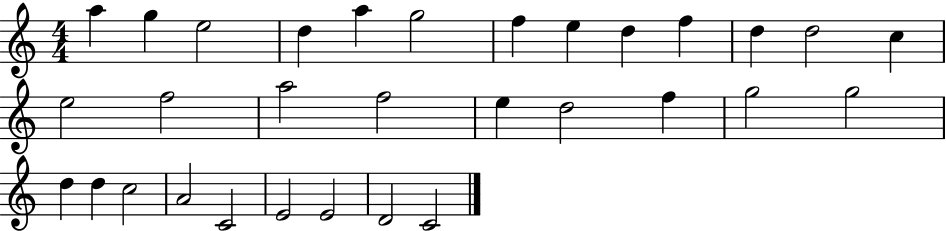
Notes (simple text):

A5/q G5/q E5/h D5/q A5/q G5/h F5/q E5/q D5/q F5/q D5/q D5/h C5/q E5/h F5/h A5/h F5/h E5/q D5/h F5/q G5/h G5/h D5/q D5/q C5/h A4/h C4/h E4/h E4/h D4/h C4/h